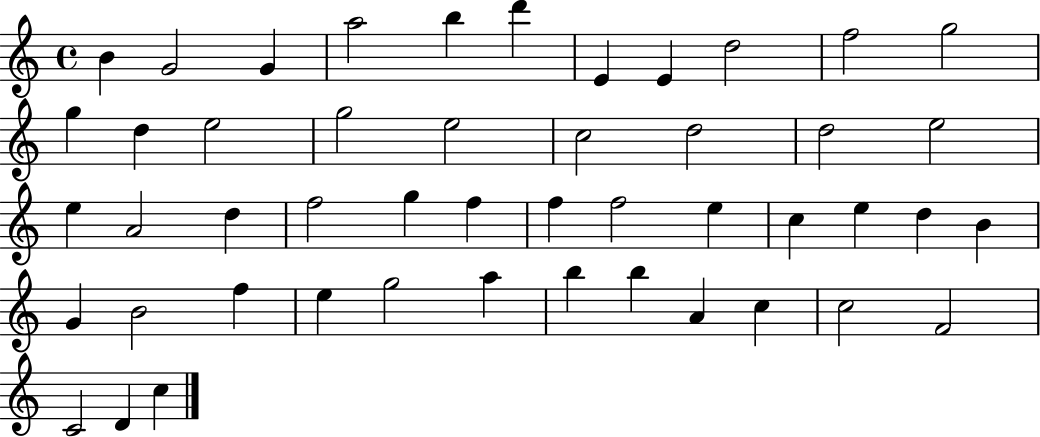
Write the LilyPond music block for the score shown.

{
  \clef treble
  \time 4/4
  \defaultTimeSignature
  \key c \major
  b'4 g'2 g'4 | a''2 b''4 d'''4 | e'4 e'4 d''2 | f''2 g''2 | \break g''4 d''4 e''2 | g''2 e''2 | c''2 d''2 | d''2 e''2 | \break e''4 a'2 d''4 | f''2 g''4 f''4 | f''4 f''2 e''4 | c''4 e''4 d''4 b'4 | \break g'4 b'2 f''4 | e''4 g''2 a''4 | b''4 b''4 a'4 c''4 | c''2 f'2 | \break c'2 d'4 c''4 | \bar "|."
}